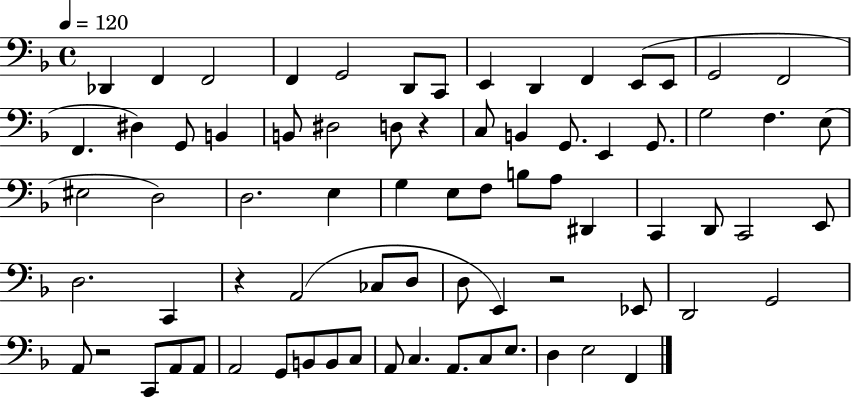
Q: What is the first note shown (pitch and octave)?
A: Db2